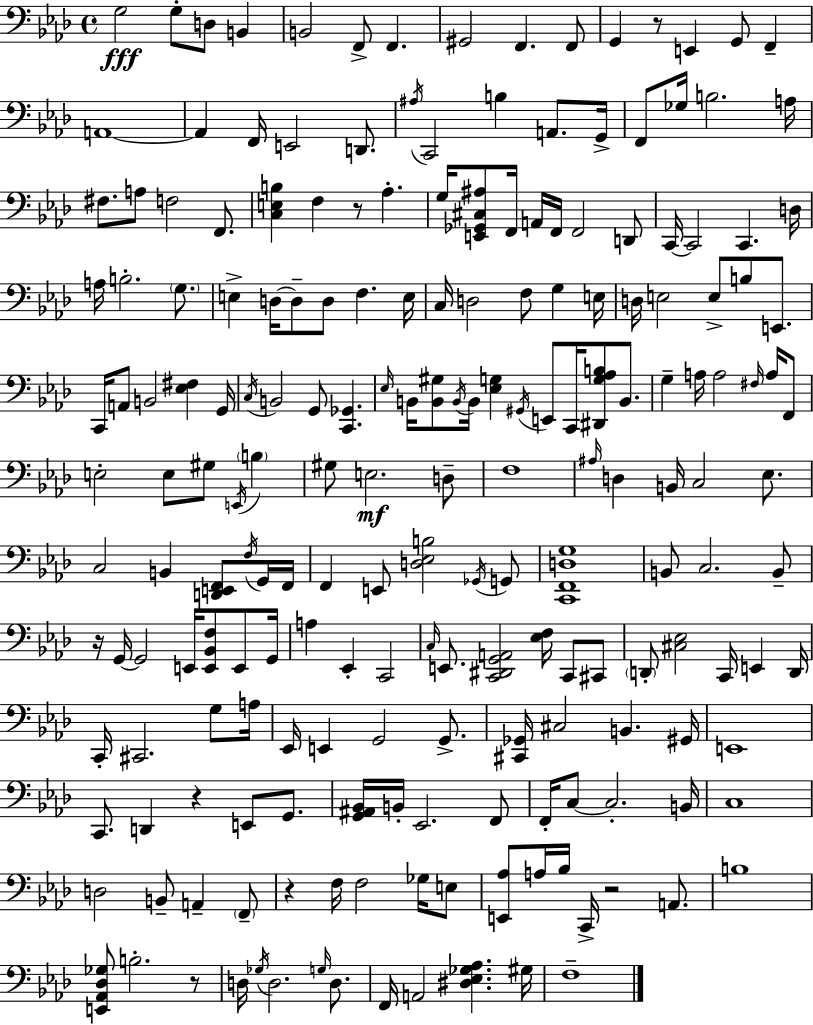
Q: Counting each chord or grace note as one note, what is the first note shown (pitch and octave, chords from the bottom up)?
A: G3